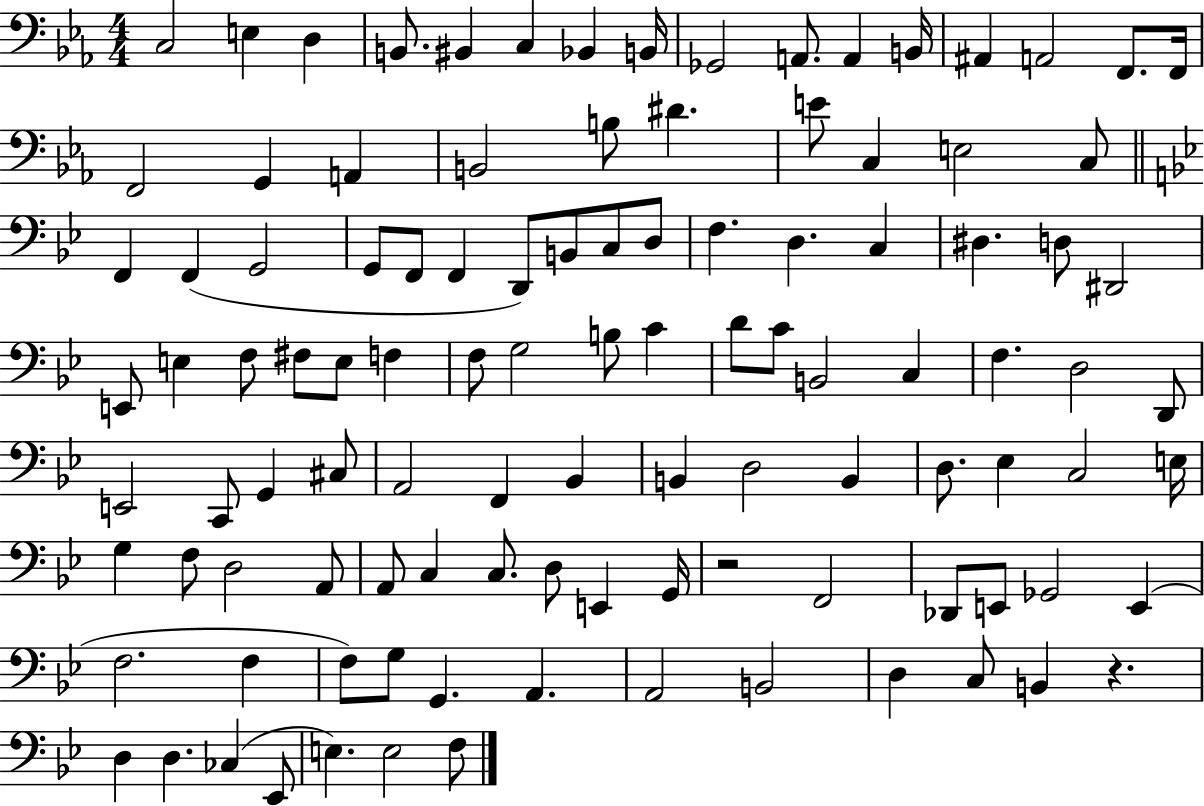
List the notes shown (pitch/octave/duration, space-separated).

C3/h E3/q D3/q B2/e. B#2/q C3/q Bb2/q B2/s Gb2/h A2/e. A2/q B2/s A#2/q A2/h F2/e. F2/s F2/h G2/q A2/q B2/h B3/e D#4/q. E4/e C3/q E3/h C3/e F2/q F2/q G2/h G2/e F2/e F2/q D2/e B2/e C3/e D3/e F3/q. D3/q. C3/q D#3/q. D3/e D#2/h E2/e E3/q F3/e F#3/e E3/e F3/q F3/e G3/h B3/e C4/q D4/e C4/e B2/h C3/q F3/q. D3/h D2/e E2/h C2/e G2/q C#3/e A2/h F2/q Bb2/q B2/q D3/h B2/q D3/e. Eb3/q C3/h E3/s G3/q F3/e D3/h A2/e A2/e C3/q C3/e. D3/e E2/q G2/s R/h F2/h Db2/e E2/e Gb2/h E2/q F3/h. F3/q F3/e G3/e G2/q. A2/q. A2/h B2/h D3/q C3/e B2/q R/q. D3/q D3/q. Cb3/q Eb2/e E3/q. E3/h F3/e